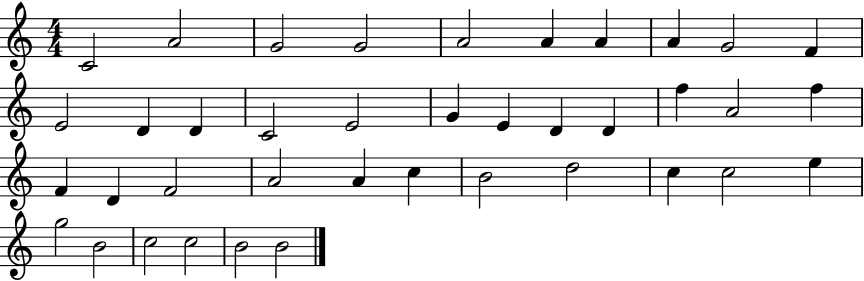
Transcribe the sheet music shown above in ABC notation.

X:1
T:
M:4/4
L:1/8
K:C
C4 A4 | G4 G4 | A4 A2 A2 | A2 G4 F2 |
E4 D2 D2 | C4 E4 | G2 E2 D2 D2 | f2 A4 f2 |
F2 D2 F4 | A4 A2 c2 | B4 d4 | c2 c4 e2 |
g4 B4 | c4 c4 | B4 B4 |]